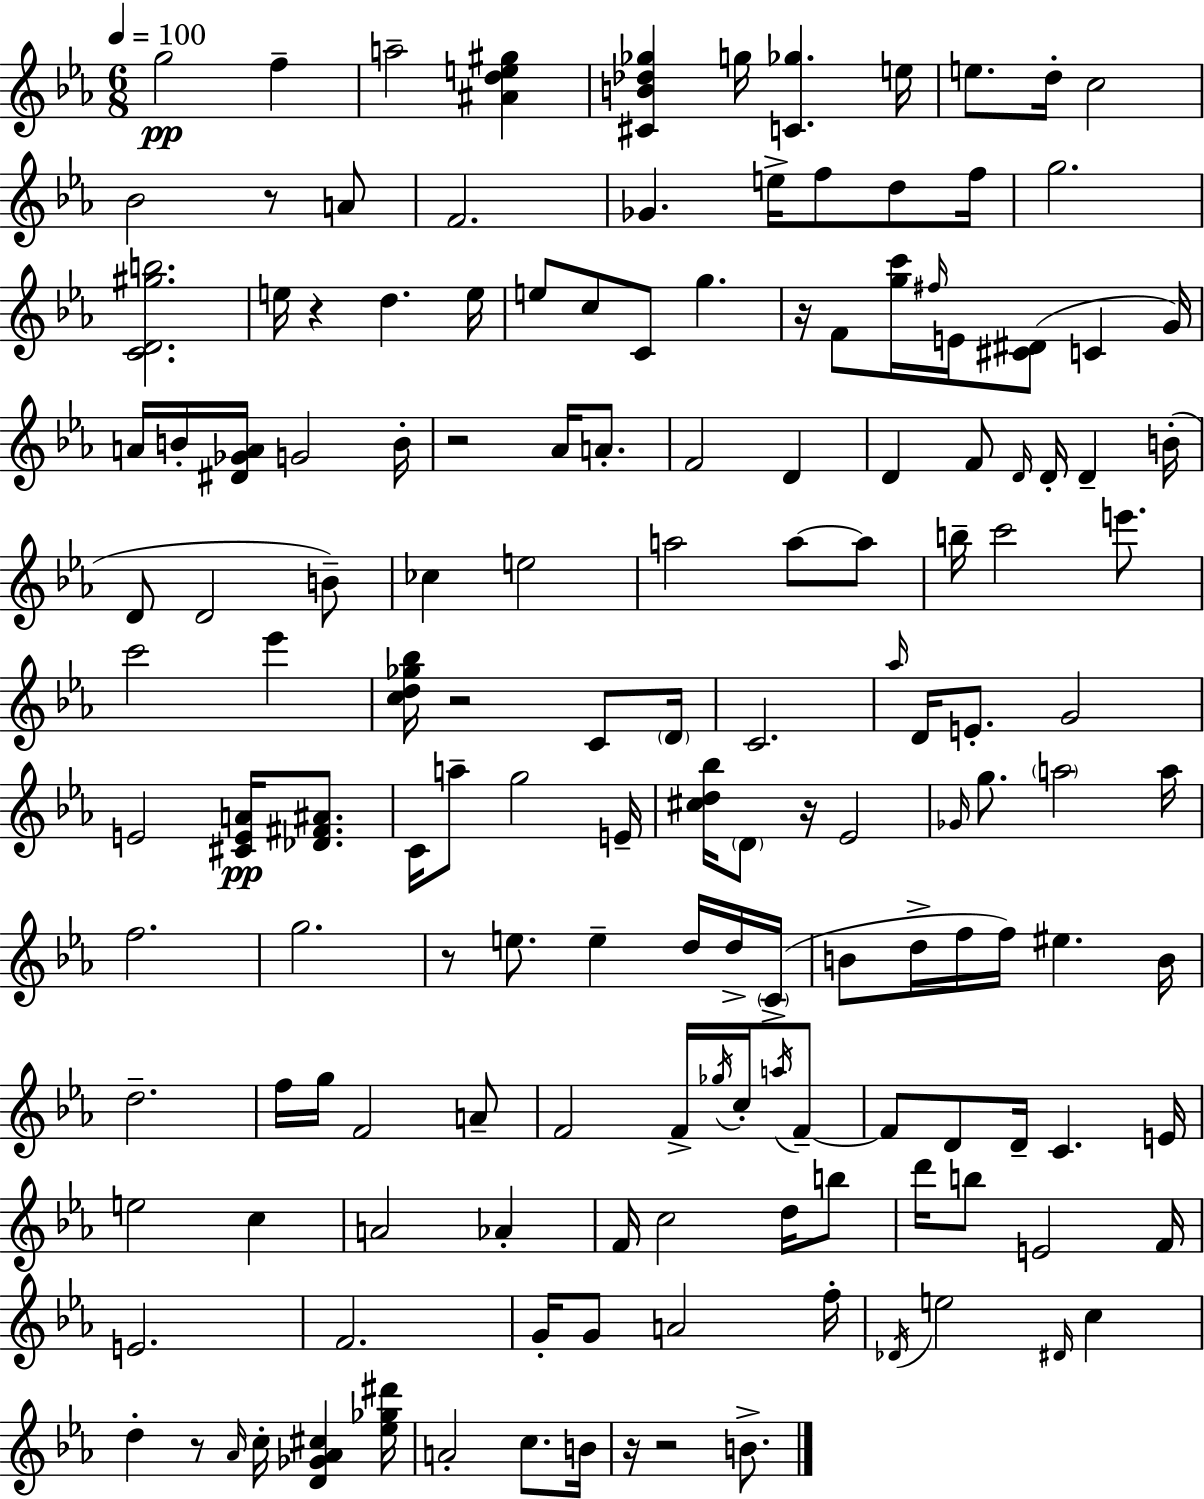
G5/h F5/q A5/h [A#4,D5,E5,G#5]/q [C#4,B4,Db5,Gb5]/q G5/s [C4,Gb5]/q. E5/s E5/e. D5/s C5/h Bb4/h R/e A4/e F4/h. Gb4/q. E5/s F5/e D5/e F5/s G5/h. [C4,D4,G#5,B5]/h. E5/s R/q D5/q. E5/s E5/e C5/e C4/e G5/q. R/s F4/e [G5,C6]/s {F#5/s} E4/s [C#4,D#4]/e C4/q G4/s A4/s B4/s [D#4,Gb4,A4]/s G4/h B4/s R/h Ab4/s A4/e. F4/h D4/q D4/q F4/e {D4/s} D4/s D4/q B4/s D4/e D4/h B4/e Cb5/q E5/h A5/h A5/e A5/e B5/s C6/h E6/e. C6/h Eb6/q [C5,D5,Gb5,Bb5]/s R/h C4/e D4/s C4/h. {Ab5/s} D4/s E4/e. G4/h E4/h [C#4,E4,A4]/s [Db4,F#4,A#4]/e. C4/s A5/e G5/h E4/s [C#5,D5,Bb5]/s D4/e R/s Eb4/h {Gb4/s} G5/e. A5/h A5/s F5/h. G5/h. R/e E5/e. E5/q D5/s D5/s C4/s B4/e D5/s F5/s F5/s E#5/q. B4/s D5/h. F5/s G5/s F4/h A4/e F4/h F4/s {Gb5/s} C5/s {A5/s} F4/e F4/e D4/e D4/s C4/q. E4/s E5/h C5/q A4/h Ab4/q F4/s C5/h D5/s B5/e D6/s B5/e E4/h F4/s E4/h. F4/h. G4/s G4/e A4/h F5/s {Db4/s} E5/h {D#4/s} C5/q D5/q R/e {Ab4/s} C5/s [D4,Gb4,Ab4,C#5]/q [Eb5,Gb5,D#6]/s A4/h C5/e. B4/s R/s R/h B4/e.